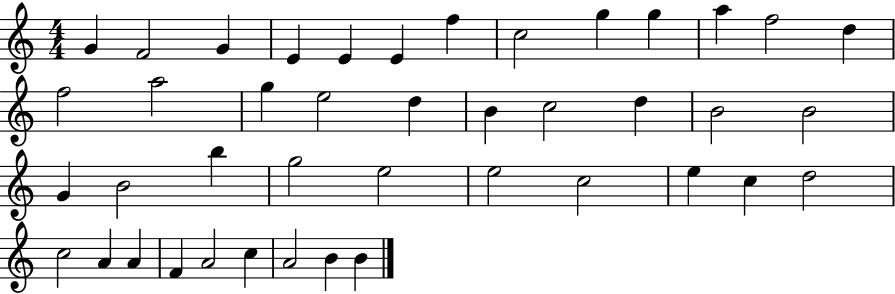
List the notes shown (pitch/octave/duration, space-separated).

G4/q F4/h G4/q E4/q E4/q E4/q F5/q C5/h G5/q G5/q A5/q F5/h D5/q F5/h A5/h G5/q E5/h D5/q B4/q C5/h D5/q B4/h B4/h G4/q B4/h B5/q G5/h E5/h E5/h C5/h E5/q C5/q D5/h C5/h A4/q A4/q F4/q A4/h C5/q A4/h B4/q B4/q